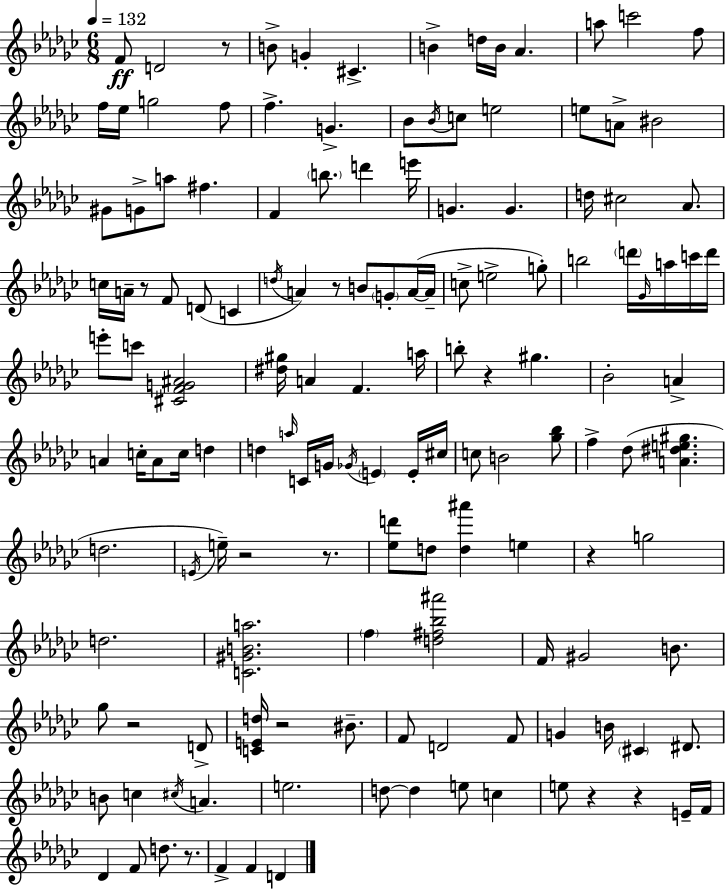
F4/e D4/h R/e B4/e G4/q C#4/q. B4/q D5/s B4/s Ab4/q. A5/e C6/h F5/e F5/s Eb5/s G5/h F5/e F5/q. G4/q. Bb4/e {Bb4/s} C5/e E5/h E5/e A4/e B#4/h G#4/e G4/e A5/e F#5/q. F4/q B5/e. D6/q E6/s G4/q. G4/q. D5/s C#5/h Ab4/e. C5/s A4/s R/e F4/e D4/e C4/q {D5/s} A4/q R/e B4/e G4/e A4/s A4/s C5/e E5/h G5/e B5/h D6/s {Gb4/s} A5/s C6/s D6/s E6/e C6/e [C#4,F4,G4,A#4]/h [D#5,G#5]/s A4/q F4/q. A5/s B5/e R/q G#5/q. Bb4/h A4/q A4/q C5/s A4/e C5/s D5/q D5/q {A5/s} C4/s G4/s {Gb4/s} E4/q E4/s C#5/s C5/e B4/h [Gb5,Bb5]/e F5/q Db5/e [A4,D#5,E5,G#5]/q. D5/h. {E4/s} E5/s R/h R/e. [Eb5,D6]/e D5/e [D5,A#6]/q E5/q R/q G5/h D5/h. [C4,G#4,B4,A5]/h. F5/q [D5,F#5,Bb5,A#6]/h F4/s G#4/h B4/e. Gb5/e R/h D4/e [C4,E4,D5]/s R/h B#4/e. F4/e D4/h F4/e G4/q B4/s C#4/q D#4/e. B4/e C5/q {C#5/s} A4/q. E5/h. D5/e D5/q E5/e C5/q E5/e R/q R/q E4/s F4/s Db4/q F4/e D5/e. R/e. F4/q F4/q D4/q